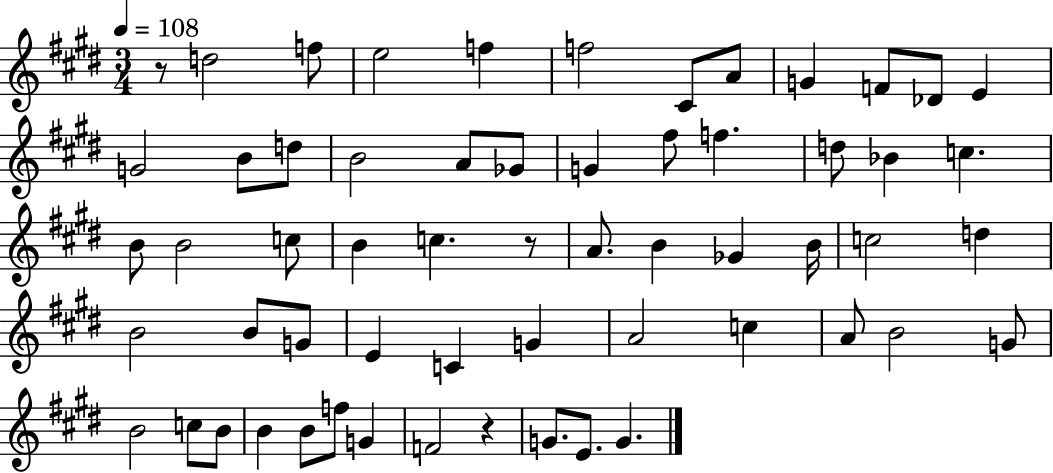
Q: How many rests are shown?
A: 3